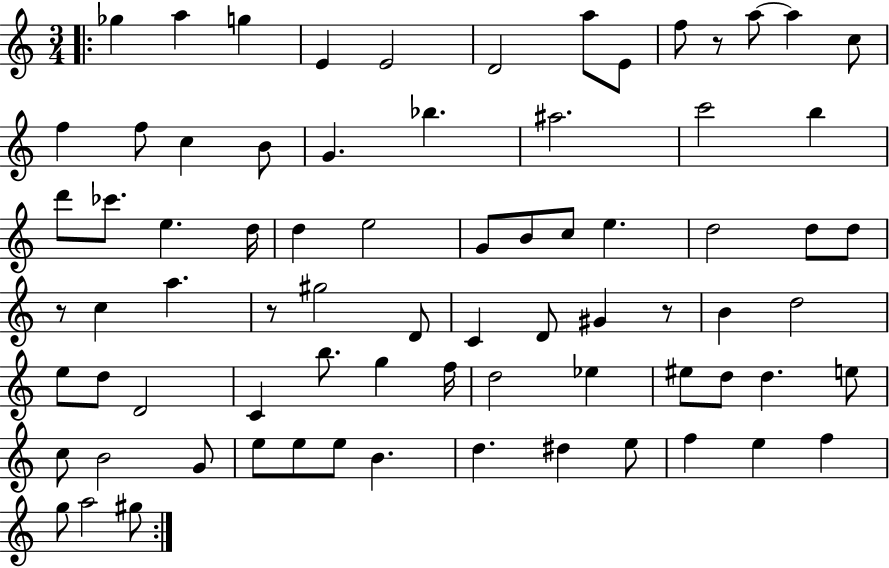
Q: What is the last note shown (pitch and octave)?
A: G#5